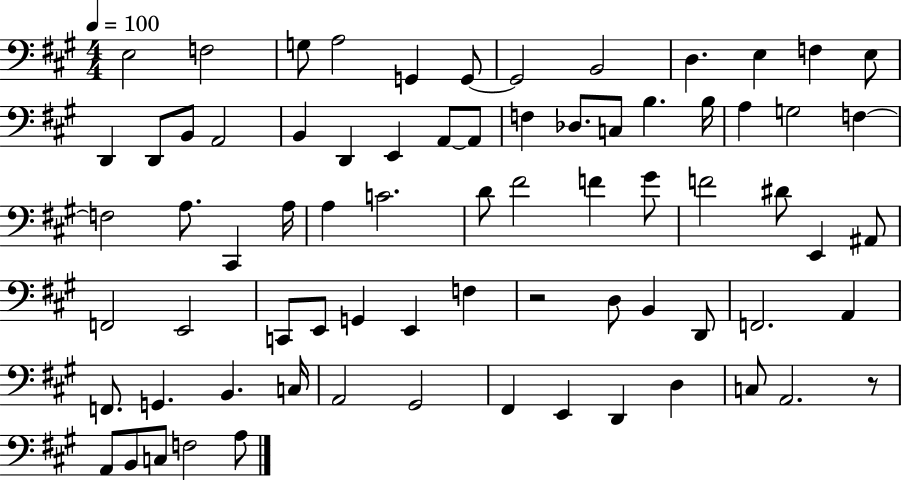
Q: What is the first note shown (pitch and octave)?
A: E3